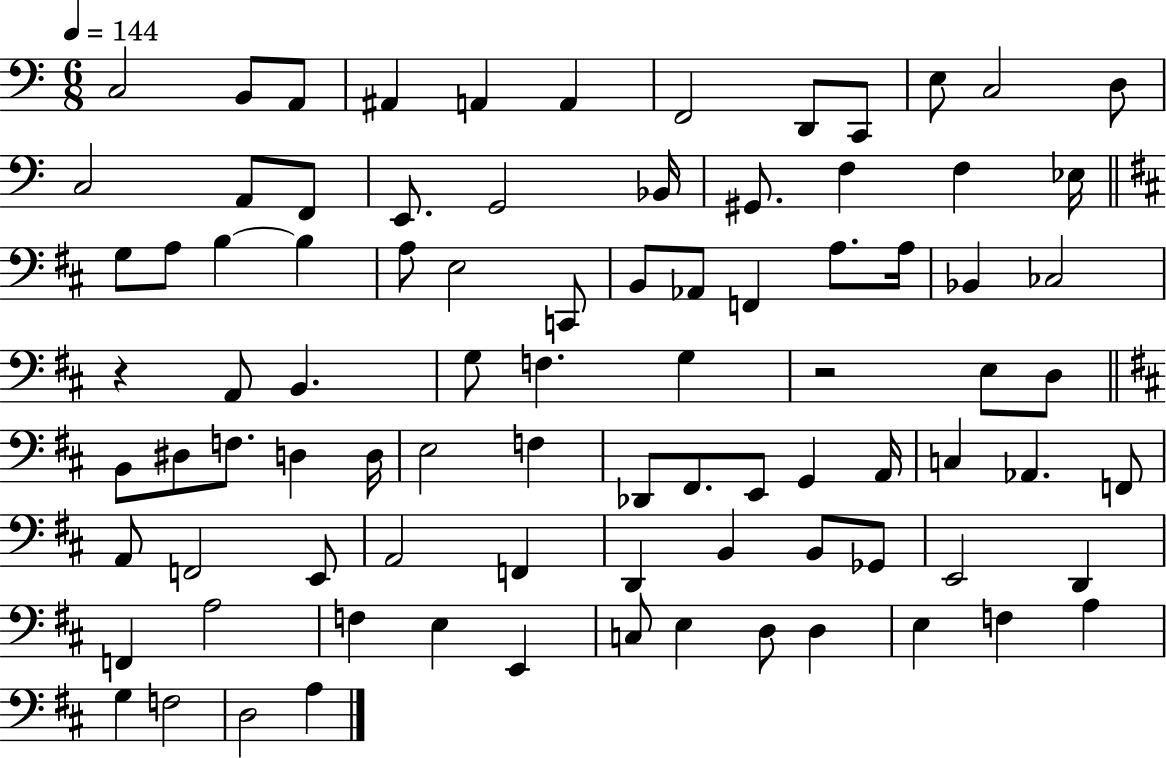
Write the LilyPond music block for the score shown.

{
  \clef bass
  \numericTimeSignature
  \time 6/8
  \key c \major
  \tempo 4 = 144
  c2 b,8 a,8 | ais,4 a,4 a,4 | f,2 d,8 c,8 | e8 c2 d8 | \break c2 a,8 f,8 | e,8. g,2 bes,16 | gis,8. f4 f4 ees16 | \bar "||" \break \key d \major g8 a8 b4~ b4 | a8 e2 c,8 | b,8 aes,8 f,4 a8. a16 | bes,4 ces2 | \break r4 a,8 b,4. | g8 f4. g4 | r2 e8 d8 | \bar "||" \break \key d \major b,8 dis8 f8. d4 d16 | e2 f4 | des,8 fis,8. e,8 g,4 a,16 | c4 aes,4. f,8 | \break a,8 f,2 e,8 | a,2 f,4 | d,4 b,4 b,8 ges,8 | e,2 d,4 | \break f,4 a2 | f4 e4 e,4 | c8 e4 d8 d4 | e4 f4 a4 | \break g4 f2 | d2 a4 | \bar "|."
}